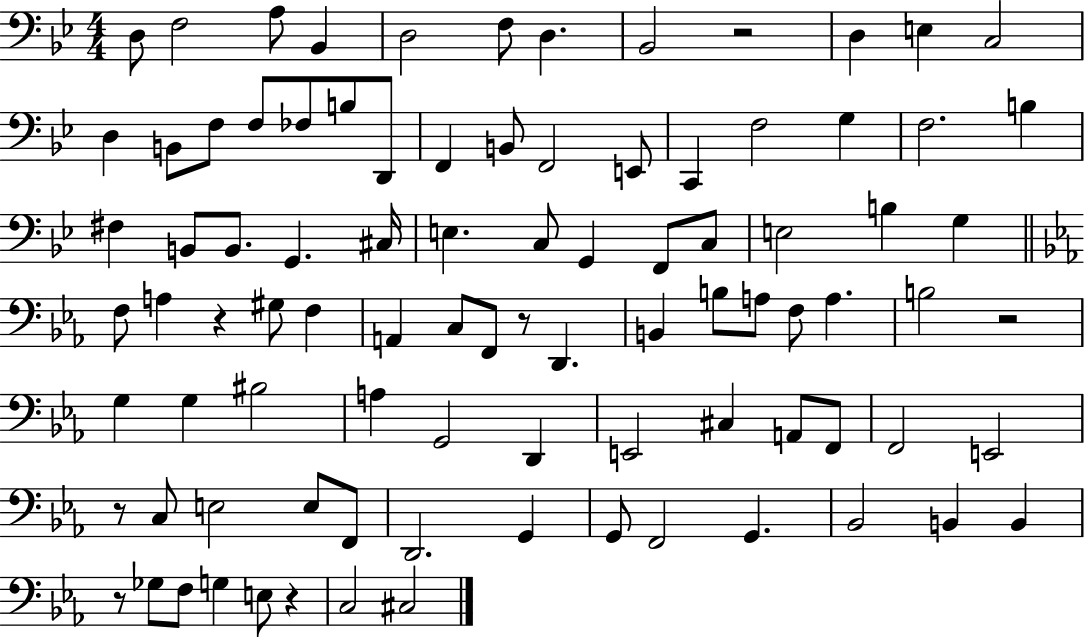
X:1
T:
M:4/4
L:1/8
K:Bb clef=bass
D, F,4 A, B,,2 | D,4 F, D,3 | B,,4 z4 | D,2 =E,2 C,4 |
D,2 =B,, F, F, _F, =B, D,, | F,,2 =B,, F,,4 =E,, | C,,2 F,4 G,2 | F,6 =B,2 |
^F,2 =B,, =B,,3/2 G,,3 ^C,/2 | =E,3 C, G,,2 F,, C, | =E,4 =B,2 G,2 ||
K:Eb clef=bass
F, =A,2 z2 ^G, F,2 | =A,,2 C, F,, z D,,3 | =B,,2 =B, =A, F, =A,3 | =B,4 z4 |
G,2 G,2 ^B,4 | =A,2 G,,4 D,,2 | =E,,4 ^C,2 =A,, F,, | F,,4 =E,,4 |
z C, =E,4 =E, F,, | D,,6 G,,2 | G,, F,,4 G,,3 | B,,4 =B,,2 =B,,2 |
z _G, F, =G,2 =E, z2 | C,4 ^C,4 |]